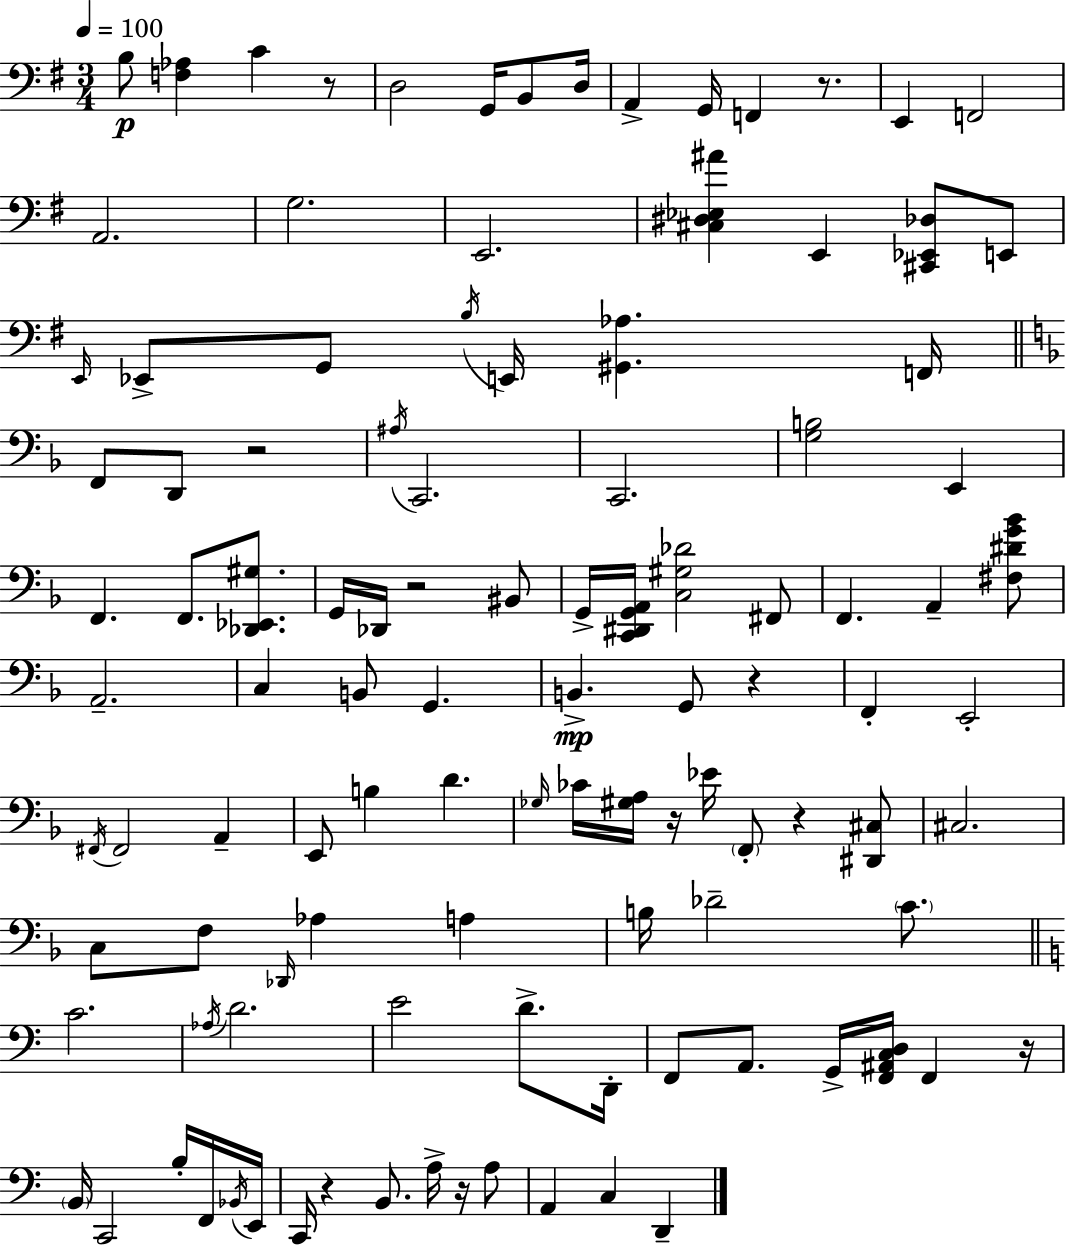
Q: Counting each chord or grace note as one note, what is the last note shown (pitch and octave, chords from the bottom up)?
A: D2